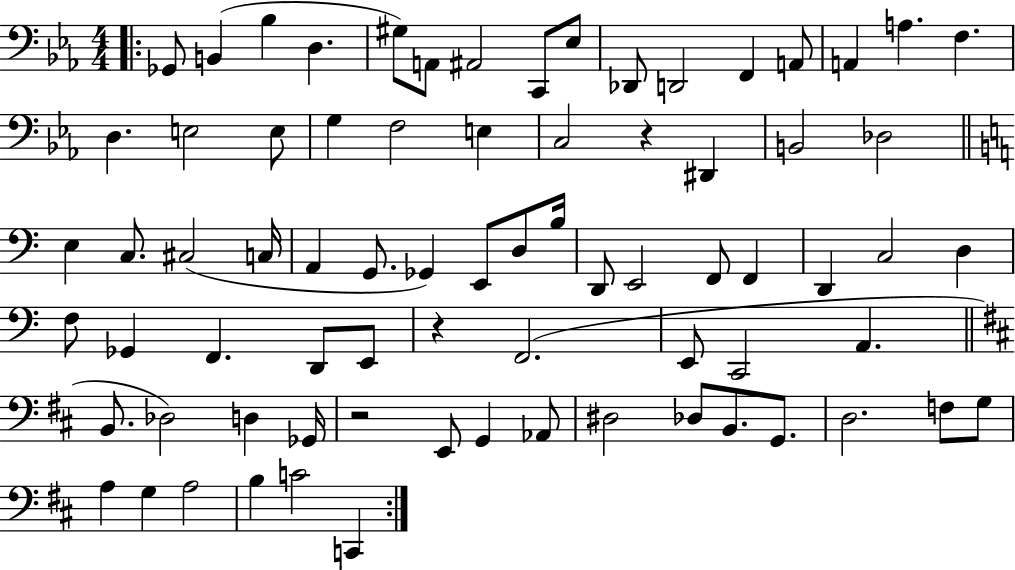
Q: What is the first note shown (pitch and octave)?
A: Gb2